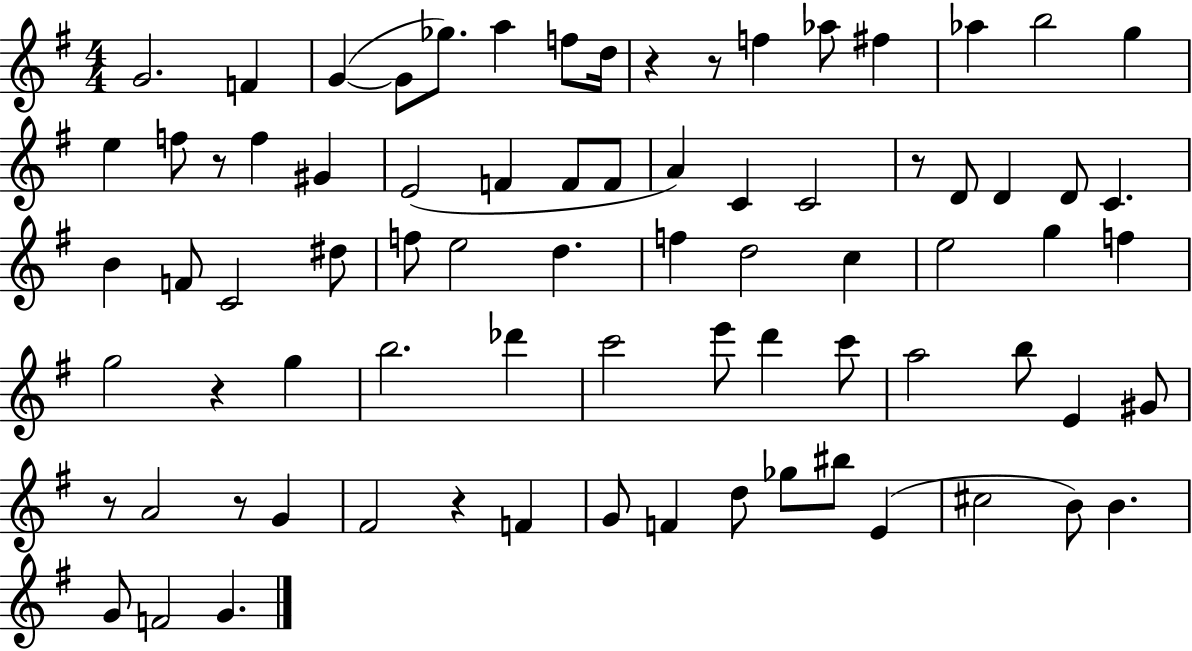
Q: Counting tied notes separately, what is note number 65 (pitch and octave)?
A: C#5